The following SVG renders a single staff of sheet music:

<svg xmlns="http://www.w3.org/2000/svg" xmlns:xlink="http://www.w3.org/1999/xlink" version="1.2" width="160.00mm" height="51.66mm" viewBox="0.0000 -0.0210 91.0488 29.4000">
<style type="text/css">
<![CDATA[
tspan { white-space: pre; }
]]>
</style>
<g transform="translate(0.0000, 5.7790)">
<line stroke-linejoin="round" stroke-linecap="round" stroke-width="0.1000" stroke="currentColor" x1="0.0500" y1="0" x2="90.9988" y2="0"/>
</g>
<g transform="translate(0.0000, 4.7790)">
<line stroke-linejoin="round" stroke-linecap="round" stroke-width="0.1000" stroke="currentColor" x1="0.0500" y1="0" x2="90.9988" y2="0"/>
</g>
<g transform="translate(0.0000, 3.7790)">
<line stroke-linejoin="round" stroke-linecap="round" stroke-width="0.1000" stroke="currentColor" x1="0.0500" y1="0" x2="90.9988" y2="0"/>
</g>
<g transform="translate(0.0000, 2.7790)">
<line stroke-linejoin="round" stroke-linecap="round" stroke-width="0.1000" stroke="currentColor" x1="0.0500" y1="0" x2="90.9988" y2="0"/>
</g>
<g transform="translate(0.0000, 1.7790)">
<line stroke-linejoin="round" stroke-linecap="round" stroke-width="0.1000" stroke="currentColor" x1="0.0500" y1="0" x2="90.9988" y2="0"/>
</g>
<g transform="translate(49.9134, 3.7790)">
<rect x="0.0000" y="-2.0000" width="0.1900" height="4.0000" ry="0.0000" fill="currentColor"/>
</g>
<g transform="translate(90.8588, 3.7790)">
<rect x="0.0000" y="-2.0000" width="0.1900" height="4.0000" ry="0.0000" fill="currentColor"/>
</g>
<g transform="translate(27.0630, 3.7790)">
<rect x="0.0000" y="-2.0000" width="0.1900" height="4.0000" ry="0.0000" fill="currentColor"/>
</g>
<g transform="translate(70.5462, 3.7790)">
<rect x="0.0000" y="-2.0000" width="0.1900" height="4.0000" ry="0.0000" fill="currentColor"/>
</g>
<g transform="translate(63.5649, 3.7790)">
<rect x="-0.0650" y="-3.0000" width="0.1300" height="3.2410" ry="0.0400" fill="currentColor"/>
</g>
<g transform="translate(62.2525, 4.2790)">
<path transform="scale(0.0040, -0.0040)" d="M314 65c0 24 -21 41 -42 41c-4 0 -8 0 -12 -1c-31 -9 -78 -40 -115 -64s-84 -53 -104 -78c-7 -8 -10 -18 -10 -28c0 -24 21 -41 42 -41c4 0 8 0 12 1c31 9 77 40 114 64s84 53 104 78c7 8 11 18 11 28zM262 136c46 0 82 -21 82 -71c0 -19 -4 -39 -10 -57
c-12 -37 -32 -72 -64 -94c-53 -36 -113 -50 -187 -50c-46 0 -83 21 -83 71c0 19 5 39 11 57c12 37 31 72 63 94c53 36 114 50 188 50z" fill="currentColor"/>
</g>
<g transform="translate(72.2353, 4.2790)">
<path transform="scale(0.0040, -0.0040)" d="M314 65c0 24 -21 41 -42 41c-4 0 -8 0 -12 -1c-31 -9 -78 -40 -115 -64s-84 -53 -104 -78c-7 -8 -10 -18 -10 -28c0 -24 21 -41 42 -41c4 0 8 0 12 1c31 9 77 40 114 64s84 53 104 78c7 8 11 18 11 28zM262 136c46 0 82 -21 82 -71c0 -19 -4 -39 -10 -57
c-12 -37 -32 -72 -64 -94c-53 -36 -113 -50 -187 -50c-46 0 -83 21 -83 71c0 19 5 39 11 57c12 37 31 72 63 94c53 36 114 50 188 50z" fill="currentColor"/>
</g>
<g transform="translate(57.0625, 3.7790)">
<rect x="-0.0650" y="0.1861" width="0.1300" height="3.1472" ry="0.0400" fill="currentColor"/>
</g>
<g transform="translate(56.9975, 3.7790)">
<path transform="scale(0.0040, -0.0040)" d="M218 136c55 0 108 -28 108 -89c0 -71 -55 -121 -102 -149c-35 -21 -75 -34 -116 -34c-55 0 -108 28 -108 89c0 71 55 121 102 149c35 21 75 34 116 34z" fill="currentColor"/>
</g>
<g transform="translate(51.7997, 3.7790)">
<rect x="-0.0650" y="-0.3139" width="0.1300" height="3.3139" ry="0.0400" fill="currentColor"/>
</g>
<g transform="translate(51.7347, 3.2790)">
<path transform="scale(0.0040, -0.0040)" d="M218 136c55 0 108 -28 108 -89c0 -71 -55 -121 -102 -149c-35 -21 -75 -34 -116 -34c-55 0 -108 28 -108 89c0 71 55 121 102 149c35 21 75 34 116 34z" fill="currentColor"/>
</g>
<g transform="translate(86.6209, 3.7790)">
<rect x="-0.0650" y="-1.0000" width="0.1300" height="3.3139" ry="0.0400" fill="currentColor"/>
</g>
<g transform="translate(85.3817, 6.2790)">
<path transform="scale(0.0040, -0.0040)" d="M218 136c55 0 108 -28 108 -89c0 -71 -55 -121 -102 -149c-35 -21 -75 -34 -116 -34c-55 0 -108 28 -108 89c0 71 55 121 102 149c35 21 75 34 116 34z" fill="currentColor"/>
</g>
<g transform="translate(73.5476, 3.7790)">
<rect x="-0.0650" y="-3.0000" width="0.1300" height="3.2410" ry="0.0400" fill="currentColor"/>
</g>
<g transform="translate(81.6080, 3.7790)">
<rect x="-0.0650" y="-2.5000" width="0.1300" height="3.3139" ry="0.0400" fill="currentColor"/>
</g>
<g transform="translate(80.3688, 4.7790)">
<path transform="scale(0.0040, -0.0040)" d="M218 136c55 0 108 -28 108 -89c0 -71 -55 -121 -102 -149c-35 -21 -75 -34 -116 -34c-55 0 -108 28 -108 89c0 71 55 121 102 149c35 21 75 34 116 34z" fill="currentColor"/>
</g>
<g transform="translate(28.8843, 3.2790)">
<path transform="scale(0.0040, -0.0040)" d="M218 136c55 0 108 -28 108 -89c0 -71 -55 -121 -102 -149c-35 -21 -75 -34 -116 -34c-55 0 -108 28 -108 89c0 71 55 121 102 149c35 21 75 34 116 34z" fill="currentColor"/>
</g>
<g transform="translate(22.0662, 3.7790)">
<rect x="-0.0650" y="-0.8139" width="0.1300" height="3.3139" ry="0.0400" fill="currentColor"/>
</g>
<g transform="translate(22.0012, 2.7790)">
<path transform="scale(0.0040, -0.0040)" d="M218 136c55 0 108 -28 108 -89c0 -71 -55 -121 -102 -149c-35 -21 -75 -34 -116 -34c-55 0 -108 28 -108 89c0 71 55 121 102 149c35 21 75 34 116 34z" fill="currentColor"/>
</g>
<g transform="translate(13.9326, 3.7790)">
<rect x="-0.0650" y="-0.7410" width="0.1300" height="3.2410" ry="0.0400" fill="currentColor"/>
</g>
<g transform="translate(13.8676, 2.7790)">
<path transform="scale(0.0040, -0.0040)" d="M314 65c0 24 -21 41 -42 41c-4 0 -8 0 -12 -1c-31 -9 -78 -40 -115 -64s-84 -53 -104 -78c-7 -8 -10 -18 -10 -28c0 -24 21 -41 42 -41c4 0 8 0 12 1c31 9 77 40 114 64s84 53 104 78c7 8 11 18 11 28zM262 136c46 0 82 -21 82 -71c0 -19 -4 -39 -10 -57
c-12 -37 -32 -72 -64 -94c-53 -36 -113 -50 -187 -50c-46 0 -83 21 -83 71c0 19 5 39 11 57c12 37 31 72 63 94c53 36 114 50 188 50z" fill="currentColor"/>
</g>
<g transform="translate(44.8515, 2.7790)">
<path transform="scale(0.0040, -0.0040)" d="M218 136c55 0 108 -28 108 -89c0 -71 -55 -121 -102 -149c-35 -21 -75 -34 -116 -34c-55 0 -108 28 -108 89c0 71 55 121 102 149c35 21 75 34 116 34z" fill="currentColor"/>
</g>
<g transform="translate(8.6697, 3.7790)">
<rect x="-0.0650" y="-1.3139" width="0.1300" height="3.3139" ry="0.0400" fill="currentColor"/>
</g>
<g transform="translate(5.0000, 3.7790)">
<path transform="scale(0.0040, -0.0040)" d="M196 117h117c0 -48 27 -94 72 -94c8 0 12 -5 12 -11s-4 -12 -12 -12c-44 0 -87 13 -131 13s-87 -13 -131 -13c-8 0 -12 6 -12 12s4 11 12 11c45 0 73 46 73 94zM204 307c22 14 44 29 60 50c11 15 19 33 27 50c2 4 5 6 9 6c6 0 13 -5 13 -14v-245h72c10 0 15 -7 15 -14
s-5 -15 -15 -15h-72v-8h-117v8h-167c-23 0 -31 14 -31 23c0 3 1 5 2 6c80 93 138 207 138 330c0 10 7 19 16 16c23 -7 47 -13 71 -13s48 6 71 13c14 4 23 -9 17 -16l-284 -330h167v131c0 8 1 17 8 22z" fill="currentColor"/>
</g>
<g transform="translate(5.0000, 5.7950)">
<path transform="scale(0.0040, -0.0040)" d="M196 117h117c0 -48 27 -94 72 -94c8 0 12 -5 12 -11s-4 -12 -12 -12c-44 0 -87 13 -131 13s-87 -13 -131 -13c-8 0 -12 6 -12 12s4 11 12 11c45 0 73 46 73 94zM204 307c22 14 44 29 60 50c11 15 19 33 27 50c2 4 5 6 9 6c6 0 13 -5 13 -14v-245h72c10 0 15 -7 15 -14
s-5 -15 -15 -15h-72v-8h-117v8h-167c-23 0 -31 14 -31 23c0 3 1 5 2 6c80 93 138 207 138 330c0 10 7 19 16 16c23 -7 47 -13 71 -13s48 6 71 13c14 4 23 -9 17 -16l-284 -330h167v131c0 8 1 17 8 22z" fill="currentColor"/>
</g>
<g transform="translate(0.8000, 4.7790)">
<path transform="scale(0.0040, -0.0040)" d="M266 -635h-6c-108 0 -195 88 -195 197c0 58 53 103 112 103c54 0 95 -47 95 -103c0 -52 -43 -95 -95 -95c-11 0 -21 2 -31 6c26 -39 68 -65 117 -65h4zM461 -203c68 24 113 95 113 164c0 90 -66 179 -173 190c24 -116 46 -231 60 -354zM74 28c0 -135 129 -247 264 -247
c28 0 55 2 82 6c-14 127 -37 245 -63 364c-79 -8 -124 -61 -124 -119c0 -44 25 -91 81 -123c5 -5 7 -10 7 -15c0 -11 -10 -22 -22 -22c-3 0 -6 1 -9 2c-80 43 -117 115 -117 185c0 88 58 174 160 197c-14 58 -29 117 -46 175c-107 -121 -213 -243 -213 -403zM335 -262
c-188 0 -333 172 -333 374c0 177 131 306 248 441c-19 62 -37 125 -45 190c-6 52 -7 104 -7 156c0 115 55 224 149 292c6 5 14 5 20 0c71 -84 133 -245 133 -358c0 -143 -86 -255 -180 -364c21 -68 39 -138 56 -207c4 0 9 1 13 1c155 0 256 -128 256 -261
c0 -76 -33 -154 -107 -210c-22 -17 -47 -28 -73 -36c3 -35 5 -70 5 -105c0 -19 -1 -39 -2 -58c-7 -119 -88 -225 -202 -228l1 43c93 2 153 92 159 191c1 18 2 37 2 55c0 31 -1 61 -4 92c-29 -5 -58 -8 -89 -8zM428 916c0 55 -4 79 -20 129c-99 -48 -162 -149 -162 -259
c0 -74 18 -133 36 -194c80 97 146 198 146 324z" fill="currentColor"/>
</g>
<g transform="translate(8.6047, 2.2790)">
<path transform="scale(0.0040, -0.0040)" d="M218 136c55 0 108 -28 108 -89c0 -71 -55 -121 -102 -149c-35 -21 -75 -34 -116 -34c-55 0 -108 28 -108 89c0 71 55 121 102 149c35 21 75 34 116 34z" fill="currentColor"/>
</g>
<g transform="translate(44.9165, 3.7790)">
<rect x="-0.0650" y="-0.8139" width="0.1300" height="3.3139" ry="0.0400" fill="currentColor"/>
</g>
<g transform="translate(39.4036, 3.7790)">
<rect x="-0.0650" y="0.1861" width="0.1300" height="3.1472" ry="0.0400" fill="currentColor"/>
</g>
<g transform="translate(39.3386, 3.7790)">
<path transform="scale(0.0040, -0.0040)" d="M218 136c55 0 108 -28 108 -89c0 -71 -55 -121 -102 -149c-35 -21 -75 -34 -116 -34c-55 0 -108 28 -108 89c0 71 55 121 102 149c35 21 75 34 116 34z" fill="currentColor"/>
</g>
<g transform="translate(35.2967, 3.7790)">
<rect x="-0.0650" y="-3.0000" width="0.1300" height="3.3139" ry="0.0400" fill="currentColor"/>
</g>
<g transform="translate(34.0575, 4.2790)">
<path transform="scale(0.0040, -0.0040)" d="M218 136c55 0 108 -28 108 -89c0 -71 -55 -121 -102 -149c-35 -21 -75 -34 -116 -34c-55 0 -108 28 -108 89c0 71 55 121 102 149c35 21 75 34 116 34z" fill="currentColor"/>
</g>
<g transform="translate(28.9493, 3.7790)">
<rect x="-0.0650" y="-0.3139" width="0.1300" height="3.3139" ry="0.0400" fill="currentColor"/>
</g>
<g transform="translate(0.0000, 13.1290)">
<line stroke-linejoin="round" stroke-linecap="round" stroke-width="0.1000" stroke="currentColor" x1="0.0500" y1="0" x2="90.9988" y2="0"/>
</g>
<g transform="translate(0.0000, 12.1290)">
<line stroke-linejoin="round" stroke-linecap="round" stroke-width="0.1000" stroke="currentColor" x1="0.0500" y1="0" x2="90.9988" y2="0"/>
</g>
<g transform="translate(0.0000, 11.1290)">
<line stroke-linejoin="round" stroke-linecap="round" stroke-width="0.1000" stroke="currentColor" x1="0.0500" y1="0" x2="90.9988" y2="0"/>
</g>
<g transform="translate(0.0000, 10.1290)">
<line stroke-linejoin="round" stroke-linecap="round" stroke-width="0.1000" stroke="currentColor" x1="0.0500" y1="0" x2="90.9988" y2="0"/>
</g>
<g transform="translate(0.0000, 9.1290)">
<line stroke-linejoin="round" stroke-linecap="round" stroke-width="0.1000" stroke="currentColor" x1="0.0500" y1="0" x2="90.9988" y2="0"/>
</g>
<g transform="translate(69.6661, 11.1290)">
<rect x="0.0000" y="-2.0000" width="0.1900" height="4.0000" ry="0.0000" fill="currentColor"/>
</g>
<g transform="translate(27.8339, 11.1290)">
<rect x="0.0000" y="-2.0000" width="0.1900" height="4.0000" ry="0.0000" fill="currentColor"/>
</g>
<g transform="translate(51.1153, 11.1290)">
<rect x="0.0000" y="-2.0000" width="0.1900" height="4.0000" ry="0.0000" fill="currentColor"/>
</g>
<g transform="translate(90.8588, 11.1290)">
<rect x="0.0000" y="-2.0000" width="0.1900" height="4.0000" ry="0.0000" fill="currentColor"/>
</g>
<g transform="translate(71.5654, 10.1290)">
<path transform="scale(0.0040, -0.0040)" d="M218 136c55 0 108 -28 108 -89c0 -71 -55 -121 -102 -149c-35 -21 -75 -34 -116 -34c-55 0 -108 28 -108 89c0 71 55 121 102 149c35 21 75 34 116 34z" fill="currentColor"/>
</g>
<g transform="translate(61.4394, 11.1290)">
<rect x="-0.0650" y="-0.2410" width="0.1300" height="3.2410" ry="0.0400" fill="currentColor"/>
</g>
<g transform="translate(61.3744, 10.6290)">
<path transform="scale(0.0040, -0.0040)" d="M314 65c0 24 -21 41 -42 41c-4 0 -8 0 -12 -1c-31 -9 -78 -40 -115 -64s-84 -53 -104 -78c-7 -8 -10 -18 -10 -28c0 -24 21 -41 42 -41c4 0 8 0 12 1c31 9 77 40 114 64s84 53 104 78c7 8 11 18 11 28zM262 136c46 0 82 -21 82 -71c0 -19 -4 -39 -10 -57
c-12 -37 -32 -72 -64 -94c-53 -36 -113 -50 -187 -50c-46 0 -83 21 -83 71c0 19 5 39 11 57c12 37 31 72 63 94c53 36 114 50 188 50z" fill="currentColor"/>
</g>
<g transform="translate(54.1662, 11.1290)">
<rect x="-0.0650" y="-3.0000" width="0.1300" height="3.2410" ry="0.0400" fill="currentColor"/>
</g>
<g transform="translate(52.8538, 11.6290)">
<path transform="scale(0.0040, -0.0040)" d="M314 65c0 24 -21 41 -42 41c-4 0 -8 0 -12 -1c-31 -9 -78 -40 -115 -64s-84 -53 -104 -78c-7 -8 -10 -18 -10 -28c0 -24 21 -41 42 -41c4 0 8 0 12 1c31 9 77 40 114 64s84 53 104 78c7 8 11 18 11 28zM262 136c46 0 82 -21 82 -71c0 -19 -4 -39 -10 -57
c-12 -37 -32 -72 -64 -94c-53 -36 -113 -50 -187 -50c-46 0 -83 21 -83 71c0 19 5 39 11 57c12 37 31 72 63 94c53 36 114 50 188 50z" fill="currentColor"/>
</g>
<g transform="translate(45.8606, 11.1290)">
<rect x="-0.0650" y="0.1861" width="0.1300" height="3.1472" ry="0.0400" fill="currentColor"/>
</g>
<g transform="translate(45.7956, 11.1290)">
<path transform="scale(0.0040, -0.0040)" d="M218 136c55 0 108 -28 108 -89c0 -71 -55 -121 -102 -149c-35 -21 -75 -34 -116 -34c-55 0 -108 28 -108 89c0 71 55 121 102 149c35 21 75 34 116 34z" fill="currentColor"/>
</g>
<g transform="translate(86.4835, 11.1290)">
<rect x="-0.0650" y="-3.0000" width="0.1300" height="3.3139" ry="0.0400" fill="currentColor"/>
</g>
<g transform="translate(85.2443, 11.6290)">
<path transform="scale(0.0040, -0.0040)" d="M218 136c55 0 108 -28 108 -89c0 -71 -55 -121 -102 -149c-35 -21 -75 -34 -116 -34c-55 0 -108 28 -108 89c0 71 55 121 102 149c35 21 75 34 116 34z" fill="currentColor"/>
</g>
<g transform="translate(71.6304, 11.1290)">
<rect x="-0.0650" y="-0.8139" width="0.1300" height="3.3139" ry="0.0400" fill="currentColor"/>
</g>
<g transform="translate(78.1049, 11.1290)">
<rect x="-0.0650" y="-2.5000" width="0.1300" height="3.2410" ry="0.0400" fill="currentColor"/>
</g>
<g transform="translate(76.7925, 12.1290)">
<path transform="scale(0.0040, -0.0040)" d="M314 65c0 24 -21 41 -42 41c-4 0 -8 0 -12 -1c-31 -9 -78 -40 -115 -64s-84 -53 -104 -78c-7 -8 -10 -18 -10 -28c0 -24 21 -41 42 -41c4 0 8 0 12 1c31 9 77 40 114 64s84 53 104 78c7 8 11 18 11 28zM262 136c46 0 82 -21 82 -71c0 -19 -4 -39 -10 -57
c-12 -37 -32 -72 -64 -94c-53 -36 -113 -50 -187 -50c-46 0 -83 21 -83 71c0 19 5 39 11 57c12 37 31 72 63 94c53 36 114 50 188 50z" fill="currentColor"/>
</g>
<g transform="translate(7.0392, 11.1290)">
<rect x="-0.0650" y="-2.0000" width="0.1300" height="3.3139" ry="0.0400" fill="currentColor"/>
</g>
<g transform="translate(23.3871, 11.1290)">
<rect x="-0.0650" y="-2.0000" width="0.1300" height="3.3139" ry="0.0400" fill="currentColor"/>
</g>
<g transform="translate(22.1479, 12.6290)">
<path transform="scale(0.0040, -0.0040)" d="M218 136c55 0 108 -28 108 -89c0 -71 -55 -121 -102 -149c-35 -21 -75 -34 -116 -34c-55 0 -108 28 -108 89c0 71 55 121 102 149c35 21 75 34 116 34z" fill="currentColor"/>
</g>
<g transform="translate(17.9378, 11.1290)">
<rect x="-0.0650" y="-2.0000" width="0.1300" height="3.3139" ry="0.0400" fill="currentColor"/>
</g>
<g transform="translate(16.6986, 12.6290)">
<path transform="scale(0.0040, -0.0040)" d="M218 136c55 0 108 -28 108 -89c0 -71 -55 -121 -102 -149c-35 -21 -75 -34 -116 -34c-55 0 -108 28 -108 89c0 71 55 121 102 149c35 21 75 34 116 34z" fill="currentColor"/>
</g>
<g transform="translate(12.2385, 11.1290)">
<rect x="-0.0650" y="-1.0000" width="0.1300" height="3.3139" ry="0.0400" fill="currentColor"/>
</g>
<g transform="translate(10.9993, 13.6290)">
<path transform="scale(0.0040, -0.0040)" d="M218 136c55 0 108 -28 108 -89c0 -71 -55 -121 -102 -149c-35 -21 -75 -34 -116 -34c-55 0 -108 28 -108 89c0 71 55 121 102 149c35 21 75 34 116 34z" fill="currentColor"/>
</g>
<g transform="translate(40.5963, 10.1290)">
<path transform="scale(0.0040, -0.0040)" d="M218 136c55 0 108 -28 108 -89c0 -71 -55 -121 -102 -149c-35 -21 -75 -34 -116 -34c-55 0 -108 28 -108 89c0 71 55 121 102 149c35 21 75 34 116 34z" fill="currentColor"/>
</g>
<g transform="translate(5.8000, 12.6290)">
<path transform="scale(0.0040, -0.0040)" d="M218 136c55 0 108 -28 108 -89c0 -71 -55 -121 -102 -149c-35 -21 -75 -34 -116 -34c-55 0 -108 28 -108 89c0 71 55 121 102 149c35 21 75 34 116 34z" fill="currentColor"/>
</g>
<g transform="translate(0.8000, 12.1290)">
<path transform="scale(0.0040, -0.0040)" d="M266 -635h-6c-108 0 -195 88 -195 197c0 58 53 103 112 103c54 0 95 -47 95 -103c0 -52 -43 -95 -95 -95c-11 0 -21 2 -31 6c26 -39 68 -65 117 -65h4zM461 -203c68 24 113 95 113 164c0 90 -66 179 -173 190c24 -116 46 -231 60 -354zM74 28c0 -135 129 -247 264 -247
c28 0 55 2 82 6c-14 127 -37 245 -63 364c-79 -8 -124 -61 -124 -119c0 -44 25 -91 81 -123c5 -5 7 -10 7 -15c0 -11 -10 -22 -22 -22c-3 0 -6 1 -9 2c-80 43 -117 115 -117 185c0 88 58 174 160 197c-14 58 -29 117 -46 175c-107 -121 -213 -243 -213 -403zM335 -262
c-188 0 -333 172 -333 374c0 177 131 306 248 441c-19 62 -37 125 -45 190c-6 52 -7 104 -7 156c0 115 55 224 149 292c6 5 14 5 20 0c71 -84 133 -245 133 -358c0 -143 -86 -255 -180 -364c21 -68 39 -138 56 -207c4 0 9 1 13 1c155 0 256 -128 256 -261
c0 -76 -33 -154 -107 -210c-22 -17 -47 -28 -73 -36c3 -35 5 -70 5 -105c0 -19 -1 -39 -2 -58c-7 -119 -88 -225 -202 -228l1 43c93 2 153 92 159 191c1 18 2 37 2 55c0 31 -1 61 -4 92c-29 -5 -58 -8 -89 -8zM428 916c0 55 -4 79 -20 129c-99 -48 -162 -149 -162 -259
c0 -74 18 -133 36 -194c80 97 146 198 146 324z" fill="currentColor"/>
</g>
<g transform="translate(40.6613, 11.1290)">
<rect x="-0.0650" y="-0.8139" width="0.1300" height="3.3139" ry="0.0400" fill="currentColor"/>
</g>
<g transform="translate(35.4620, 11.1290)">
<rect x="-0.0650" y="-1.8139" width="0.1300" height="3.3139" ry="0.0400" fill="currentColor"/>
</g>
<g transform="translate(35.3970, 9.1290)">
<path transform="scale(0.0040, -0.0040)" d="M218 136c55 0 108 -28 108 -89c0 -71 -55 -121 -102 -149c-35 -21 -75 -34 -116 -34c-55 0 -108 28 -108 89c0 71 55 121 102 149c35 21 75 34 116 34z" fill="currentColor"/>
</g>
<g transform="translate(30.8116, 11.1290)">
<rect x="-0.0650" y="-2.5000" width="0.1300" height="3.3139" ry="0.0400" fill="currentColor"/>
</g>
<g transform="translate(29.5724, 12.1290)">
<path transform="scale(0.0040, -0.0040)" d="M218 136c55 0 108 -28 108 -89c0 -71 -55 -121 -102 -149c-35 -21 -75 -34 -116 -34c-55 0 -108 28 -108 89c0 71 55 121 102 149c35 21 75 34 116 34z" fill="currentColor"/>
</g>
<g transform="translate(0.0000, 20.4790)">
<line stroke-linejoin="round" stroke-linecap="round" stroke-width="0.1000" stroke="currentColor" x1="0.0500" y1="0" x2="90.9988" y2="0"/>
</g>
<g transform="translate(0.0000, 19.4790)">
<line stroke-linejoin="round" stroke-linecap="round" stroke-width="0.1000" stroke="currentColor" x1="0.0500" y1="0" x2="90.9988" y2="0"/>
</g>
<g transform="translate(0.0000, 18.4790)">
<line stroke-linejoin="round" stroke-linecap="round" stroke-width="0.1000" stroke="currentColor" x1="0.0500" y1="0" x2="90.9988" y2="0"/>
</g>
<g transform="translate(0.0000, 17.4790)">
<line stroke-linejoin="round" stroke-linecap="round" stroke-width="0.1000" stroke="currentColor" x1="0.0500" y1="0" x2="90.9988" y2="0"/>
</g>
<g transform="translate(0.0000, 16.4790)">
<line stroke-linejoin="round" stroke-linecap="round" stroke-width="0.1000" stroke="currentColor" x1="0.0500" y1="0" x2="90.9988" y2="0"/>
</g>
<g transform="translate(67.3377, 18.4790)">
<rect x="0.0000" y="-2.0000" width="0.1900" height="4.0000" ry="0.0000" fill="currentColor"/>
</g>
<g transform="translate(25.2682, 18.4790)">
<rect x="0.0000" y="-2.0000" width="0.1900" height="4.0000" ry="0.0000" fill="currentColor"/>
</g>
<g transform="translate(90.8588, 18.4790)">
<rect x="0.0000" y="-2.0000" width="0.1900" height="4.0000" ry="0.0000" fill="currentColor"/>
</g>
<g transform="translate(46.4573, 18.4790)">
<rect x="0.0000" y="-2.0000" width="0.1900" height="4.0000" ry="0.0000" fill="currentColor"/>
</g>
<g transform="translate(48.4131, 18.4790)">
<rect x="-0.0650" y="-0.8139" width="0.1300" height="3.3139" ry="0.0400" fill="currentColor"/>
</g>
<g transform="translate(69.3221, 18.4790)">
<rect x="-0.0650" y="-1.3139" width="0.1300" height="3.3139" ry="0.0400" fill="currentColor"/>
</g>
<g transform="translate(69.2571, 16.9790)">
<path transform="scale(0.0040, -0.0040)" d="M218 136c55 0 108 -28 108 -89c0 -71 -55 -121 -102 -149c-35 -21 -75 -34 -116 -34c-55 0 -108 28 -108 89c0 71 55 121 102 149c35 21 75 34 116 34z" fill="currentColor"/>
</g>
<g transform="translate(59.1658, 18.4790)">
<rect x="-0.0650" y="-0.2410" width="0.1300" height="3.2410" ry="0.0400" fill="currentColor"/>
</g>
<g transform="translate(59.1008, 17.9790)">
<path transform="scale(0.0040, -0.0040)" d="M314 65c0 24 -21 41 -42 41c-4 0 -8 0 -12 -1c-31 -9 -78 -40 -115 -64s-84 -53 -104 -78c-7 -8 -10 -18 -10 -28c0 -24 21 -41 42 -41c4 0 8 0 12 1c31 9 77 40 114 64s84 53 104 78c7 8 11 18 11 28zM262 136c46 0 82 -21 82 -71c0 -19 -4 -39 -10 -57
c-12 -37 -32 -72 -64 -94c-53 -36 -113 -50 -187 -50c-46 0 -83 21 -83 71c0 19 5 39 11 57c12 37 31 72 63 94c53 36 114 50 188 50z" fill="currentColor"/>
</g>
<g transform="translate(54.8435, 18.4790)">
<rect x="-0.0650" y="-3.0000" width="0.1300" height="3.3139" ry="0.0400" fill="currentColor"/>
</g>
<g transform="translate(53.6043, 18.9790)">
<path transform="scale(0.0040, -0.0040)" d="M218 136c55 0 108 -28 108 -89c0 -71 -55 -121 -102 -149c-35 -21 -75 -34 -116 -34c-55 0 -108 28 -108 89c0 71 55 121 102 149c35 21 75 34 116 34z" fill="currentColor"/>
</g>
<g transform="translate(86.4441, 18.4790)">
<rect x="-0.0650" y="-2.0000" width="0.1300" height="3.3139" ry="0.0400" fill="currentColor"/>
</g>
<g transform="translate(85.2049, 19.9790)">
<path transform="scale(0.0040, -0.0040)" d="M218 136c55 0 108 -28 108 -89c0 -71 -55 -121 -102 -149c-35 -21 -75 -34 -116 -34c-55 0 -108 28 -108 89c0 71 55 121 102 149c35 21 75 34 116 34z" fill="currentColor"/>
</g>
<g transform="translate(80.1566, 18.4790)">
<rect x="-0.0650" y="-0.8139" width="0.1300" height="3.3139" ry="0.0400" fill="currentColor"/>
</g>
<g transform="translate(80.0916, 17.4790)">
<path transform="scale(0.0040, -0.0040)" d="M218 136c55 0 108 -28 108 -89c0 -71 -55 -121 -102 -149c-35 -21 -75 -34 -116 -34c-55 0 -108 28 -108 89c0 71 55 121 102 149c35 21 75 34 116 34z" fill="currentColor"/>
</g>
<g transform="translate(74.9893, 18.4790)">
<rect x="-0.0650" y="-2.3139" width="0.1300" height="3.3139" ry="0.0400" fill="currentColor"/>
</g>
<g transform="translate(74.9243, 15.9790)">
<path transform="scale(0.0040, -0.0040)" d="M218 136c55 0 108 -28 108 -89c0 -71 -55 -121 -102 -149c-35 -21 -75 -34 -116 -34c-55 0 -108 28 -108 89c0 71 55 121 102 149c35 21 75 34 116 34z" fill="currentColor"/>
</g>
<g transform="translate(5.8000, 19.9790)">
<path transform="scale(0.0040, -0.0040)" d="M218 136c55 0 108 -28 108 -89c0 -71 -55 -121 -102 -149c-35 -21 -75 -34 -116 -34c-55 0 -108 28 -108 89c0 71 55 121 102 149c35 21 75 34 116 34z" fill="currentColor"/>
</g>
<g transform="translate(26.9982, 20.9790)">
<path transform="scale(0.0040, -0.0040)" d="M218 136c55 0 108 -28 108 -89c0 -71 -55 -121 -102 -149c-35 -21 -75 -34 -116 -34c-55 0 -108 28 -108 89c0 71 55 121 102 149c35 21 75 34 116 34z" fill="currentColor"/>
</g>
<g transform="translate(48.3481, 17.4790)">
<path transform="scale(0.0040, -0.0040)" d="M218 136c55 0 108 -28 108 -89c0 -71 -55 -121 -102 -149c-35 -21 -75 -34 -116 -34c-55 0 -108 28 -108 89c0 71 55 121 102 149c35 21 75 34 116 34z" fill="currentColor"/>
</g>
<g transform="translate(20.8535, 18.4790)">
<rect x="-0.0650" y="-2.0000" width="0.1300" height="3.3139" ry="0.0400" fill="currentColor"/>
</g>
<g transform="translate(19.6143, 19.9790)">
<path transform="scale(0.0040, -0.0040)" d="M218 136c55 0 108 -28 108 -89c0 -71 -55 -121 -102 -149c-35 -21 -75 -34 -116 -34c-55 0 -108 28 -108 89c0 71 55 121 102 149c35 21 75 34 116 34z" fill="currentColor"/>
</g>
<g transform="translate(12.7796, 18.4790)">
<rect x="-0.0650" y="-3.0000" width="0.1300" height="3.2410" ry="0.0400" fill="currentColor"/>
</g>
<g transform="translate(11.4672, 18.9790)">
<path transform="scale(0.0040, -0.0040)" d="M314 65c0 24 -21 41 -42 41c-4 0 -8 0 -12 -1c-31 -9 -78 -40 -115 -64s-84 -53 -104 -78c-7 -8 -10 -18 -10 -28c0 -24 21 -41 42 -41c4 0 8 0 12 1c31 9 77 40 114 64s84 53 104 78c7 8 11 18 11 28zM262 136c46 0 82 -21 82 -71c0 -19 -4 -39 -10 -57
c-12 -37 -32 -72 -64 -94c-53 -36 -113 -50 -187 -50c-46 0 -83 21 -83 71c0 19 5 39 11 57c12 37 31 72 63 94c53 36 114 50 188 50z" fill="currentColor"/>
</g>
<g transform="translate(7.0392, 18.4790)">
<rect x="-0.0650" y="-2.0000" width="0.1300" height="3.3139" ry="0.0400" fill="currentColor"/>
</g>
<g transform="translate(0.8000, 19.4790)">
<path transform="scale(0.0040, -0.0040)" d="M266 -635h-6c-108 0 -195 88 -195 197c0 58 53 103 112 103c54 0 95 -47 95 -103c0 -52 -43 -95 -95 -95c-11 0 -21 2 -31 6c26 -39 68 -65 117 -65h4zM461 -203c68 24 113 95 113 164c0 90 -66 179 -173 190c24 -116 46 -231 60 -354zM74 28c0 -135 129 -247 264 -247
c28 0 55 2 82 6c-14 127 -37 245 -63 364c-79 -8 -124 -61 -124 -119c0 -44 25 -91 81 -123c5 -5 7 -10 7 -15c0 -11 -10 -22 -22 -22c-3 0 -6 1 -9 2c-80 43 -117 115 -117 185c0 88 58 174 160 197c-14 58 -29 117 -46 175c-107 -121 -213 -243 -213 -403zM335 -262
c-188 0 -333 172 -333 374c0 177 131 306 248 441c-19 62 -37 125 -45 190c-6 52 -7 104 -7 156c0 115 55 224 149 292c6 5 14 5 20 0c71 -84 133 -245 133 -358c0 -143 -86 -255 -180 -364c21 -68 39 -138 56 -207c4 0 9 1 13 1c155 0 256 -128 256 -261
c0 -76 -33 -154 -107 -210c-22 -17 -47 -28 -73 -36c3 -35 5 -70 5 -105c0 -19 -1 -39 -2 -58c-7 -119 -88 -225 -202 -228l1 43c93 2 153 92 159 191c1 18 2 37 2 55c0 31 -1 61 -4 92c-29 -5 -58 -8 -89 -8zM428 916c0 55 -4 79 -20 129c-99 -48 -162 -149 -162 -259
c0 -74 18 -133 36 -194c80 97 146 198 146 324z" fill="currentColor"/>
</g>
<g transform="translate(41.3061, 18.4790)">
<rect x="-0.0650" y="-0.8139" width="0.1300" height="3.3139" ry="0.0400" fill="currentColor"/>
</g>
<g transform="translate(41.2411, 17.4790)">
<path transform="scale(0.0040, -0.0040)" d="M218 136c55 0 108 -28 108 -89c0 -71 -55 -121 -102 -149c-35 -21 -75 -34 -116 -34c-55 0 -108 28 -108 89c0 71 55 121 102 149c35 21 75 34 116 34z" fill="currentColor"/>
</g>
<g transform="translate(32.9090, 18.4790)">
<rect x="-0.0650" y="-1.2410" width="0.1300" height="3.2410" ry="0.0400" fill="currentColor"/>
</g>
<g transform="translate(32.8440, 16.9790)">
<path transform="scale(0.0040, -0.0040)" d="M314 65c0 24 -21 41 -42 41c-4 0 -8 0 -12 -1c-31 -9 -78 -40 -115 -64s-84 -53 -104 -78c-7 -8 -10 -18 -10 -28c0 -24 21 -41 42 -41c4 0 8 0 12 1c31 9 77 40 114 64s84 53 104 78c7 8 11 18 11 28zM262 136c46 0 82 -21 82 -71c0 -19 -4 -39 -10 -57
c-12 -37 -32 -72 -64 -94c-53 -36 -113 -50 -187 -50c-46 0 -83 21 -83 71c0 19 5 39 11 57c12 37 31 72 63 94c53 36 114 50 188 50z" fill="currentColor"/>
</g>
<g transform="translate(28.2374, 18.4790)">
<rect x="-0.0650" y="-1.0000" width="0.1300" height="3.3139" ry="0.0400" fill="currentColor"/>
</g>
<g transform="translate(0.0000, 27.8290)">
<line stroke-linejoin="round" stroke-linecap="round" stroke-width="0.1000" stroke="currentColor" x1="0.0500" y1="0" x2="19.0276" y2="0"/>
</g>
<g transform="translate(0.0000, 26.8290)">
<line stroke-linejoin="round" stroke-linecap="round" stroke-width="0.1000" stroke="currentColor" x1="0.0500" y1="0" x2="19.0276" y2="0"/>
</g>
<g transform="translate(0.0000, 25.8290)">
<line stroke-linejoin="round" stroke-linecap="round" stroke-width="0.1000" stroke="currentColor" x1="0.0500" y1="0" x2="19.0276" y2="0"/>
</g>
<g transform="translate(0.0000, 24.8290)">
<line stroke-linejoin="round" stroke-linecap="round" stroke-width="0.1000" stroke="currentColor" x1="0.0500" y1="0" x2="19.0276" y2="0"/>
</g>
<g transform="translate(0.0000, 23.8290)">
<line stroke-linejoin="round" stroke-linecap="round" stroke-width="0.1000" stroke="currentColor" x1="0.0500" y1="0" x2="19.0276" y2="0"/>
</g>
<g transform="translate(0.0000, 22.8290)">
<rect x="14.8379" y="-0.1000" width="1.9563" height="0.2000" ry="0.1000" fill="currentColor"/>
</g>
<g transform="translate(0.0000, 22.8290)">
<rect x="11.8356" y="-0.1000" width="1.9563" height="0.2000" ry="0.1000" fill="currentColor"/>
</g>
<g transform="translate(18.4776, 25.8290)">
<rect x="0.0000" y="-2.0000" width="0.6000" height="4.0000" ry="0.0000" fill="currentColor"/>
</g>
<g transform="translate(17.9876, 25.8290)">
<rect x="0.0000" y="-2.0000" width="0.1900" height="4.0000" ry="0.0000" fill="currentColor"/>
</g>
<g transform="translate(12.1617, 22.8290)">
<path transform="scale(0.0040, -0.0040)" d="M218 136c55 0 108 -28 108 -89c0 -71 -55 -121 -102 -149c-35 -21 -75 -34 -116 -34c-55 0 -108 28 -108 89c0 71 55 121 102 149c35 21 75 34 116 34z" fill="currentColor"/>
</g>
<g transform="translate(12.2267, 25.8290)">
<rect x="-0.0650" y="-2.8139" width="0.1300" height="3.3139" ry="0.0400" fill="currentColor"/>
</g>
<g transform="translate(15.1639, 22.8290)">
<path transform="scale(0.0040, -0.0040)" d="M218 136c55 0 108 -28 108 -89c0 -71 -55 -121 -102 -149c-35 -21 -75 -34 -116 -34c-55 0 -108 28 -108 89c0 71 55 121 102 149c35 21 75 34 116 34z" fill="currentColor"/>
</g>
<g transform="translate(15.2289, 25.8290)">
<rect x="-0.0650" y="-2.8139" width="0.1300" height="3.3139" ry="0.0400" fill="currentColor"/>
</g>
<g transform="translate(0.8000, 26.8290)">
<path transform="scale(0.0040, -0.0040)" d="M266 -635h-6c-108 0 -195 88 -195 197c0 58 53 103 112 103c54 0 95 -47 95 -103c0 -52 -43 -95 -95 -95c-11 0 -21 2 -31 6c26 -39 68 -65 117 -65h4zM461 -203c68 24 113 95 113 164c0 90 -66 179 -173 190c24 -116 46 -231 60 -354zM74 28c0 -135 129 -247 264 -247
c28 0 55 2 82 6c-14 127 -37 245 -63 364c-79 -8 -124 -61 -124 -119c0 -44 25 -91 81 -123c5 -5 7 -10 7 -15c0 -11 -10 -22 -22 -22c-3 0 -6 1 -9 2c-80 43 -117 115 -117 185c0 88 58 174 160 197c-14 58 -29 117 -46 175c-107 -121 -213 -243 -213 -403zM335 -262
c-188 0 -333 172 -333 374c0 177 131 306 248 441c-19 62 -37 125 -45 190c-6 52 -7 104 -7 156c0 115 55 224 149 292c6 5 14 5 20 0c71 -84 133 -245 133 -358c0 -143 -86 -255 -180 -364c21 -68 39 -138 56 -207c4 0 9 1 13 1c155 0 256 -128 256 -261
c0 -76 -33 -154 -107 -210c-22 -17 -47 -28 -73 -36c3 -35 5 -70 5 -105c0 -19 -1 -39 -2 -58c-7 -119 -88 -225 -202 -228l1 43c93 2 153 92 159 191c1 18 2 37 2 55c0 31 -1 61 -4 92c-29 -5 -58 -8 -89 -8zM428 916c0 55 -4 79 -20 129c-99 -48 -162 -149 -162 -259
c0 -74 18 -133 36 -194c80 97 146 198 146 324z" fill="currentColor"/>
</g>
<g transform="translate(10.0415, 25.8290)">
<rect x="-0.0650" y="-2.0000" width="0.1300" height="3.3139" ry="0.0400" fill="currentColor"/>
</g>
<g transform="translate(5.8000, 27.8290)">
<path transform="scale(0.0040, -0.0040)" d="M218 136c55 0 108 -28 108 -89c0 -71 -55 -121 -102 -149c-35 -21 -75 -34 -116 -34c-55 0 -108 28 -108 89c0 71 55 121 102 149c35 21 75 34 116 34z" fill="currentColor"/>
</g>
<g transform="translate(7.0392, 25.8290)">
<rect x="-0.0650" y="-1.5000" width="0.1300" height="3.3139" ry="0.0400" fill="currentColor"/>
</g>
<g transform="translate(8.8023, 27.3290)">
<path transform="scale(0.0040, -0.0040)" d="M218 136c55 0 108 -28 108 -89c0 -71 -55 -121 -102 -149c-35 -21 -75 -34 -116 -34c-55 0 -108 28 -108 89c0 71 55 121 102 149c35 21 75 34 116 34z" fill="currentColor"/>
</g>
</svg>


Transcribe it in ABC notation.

X:1
T:
M:4/4
L:1/8
K:C
e2 d4 d2 | c2 A2 B2 d2 | c2 B2 A4 | A4 G2 D2 |
F2 D2 F2 F2 | G2 f2 d2 B2 | A4 c4 | d2 G4 A2 |
F2 A4 F2 | D2 e4 d2 | d2 A2 c4 | e2 g2 d2 F2 |
E2 F2 a2 a2 |]